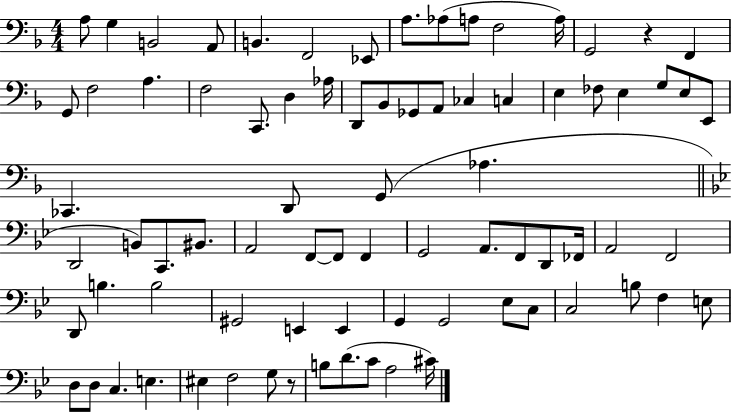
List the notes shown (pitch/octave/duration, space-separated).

A3/e G3/q B2/h A2/e B2/q. F2/h Eb2/e A3/e. Ab3/e A3/e F3/h A3/s G2/h R/q F2/q G2/e F3/h A3/q. F3/h C2/e. D3/q Ab3/s D2/e Bb2/e Gb2/e A2/e Cb3/q C3/q E3/q Fb3/e E3/q G3/e E3/e E2/e Cb2/q. D2/e G2/e Ab3/q. D2/h B2/e C2/e. B#2/e. A2/h F2/e F2/e F2/q G2/h A2/e. F2/e D2/e Fb2/s A2/h F2/h D2/e B3/q. B3/h G#2/h E2/q E2/q G2/q G2/h Eb3/e C3/e C3/h B3/e F3/q E3/e D3/e D3/e C3/q. E3/q. E#3/q F3/h G3/e R/e B3/e D4/e. C4/e A3/h C#4/s